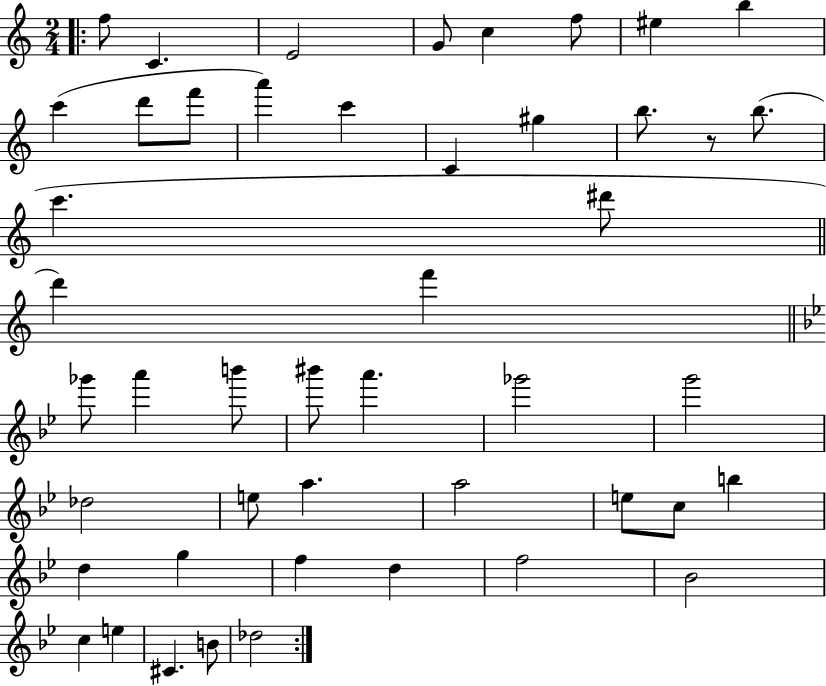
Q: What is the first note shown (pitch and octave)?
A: F5